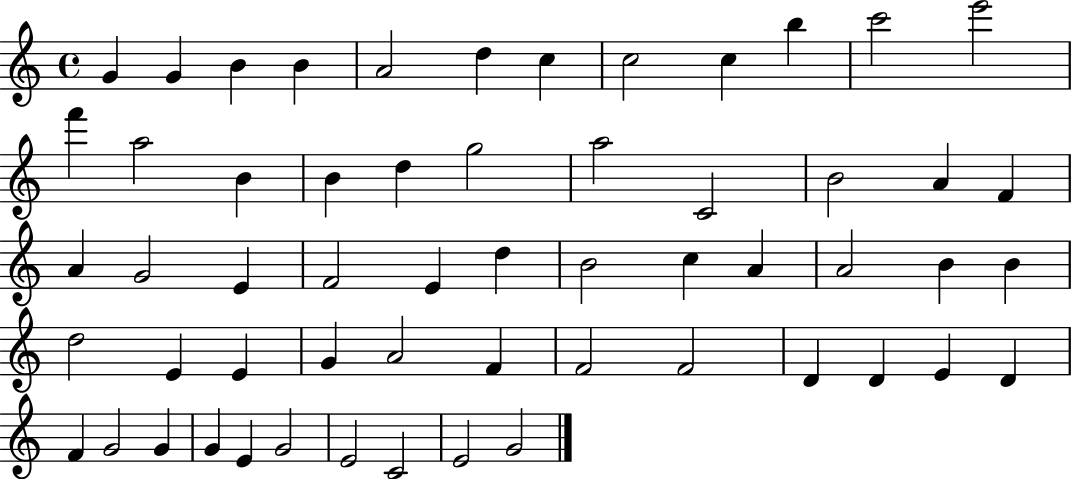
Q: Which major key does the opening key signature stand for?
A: C major